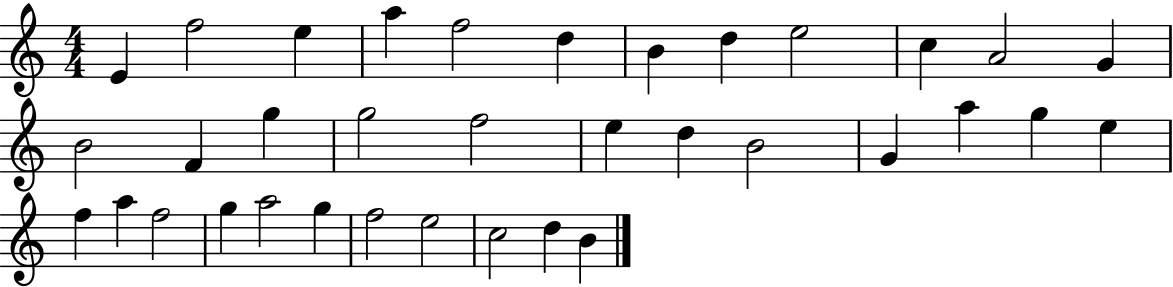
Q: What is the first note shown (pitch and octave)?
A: E4